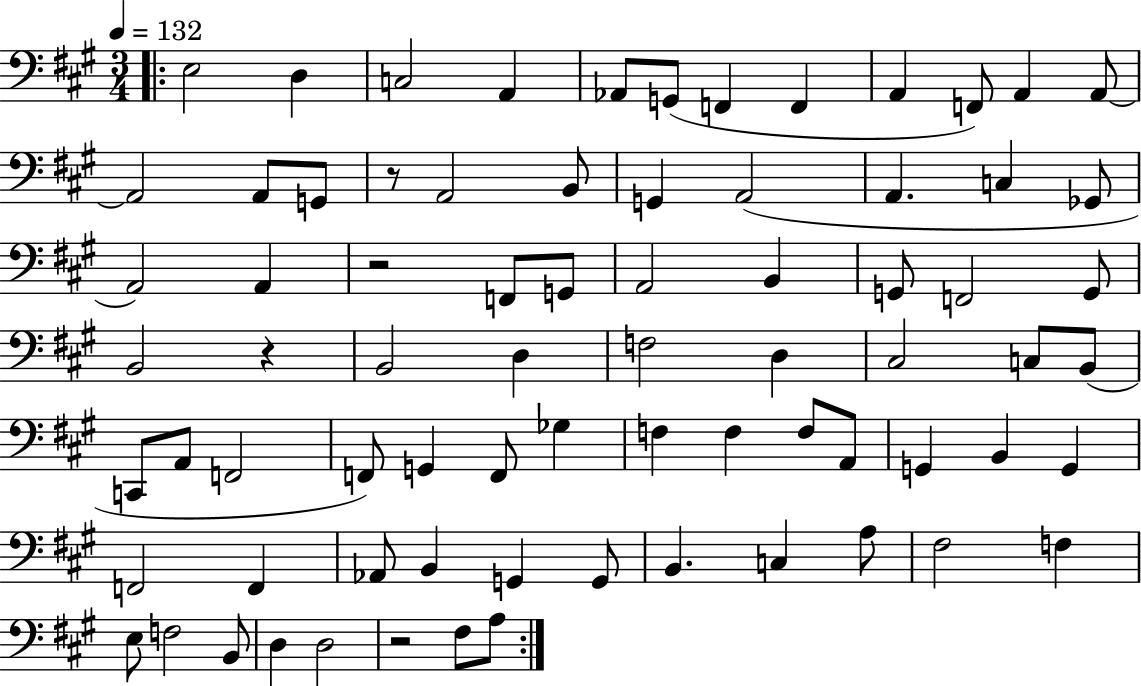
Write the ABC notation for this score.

X:1
T:
M:3/4
L:1/8
Q:1/4=132
K:A clef=bass
|: E,4 D,2 | =C,4 A,,2 | _A,, (=G,, =F,,2 =F,,2 | A,,2 =F,,) A,,2 A,,- |
A,,4 A,, =G,, | z A,,4 B,, | =G,,2 (A,,4 | A,,3 =C,2 _G,, |
A,,4) A,,2 | z4 =F,, =G,, | A,,4 B,,2 | =G,, =F,,4 =G,, |
B,,4 z2 | B,,4 D,2 | =F,4 D,2 | C,4 =C, (B,, |
=C,, A,, =F,,4 | =F,,) =G,,2 =F,, _G,2 | =F,2 =F,2 =F, A,, | =G,,2 B,,2 =G,,2 |
=F,,4 =F,,2 | _A,, B,,2 =G,,2 =G,, | B,,3 =C,2 A, | F,4 =F,2 |
E, =F,4 B,, | D,2 D,4 | z4 F, A, :|